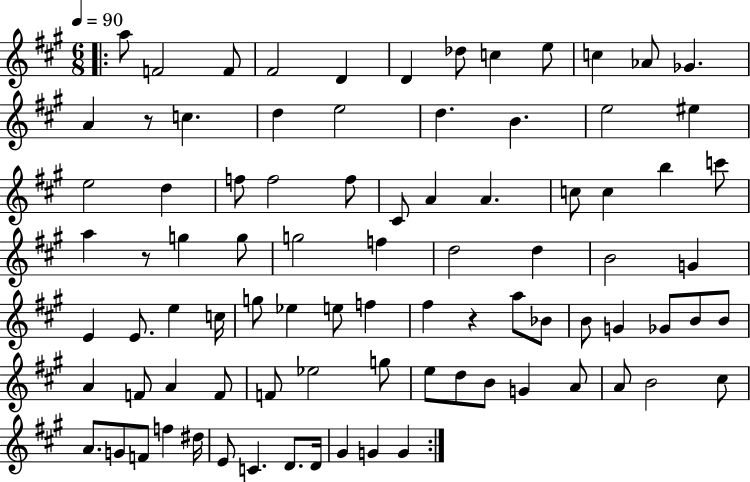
A5/e F4/h F4/e F#4/h D4/q D4/q Db5/e C5/q E5/e C5/q Ab4/e Gb4/q. A4/q R/e C5/q. D5/q E5/h D5/q. B4/q. E5/h E#5/q E5/h D5/q F5/e F5/h F5/e C#4/e A4/q A4/q. C5/e C5/q B5/q C6/e A5/q R/e G5/q G5/e G5/h F5/q D5/h D5/q B4/h G4/q E4/q E4/e. E5/q C5/s G5/e Eb5/q E5/e F5/q F#5/q R/q A5/e Bb4/e B4/e G4/q Gb4/e B4/e B4/e A4/q F4/e A4/q F4/e F4/e Eb5/h G5/e E5/e D5/e B4/e G4/q A4/e A4/e B4/h C#5/e A4/e. G4/e F4/e F5/q D#5/s E4/e C4/q. D4/e. D4/s G#4/q G4/q G4/q